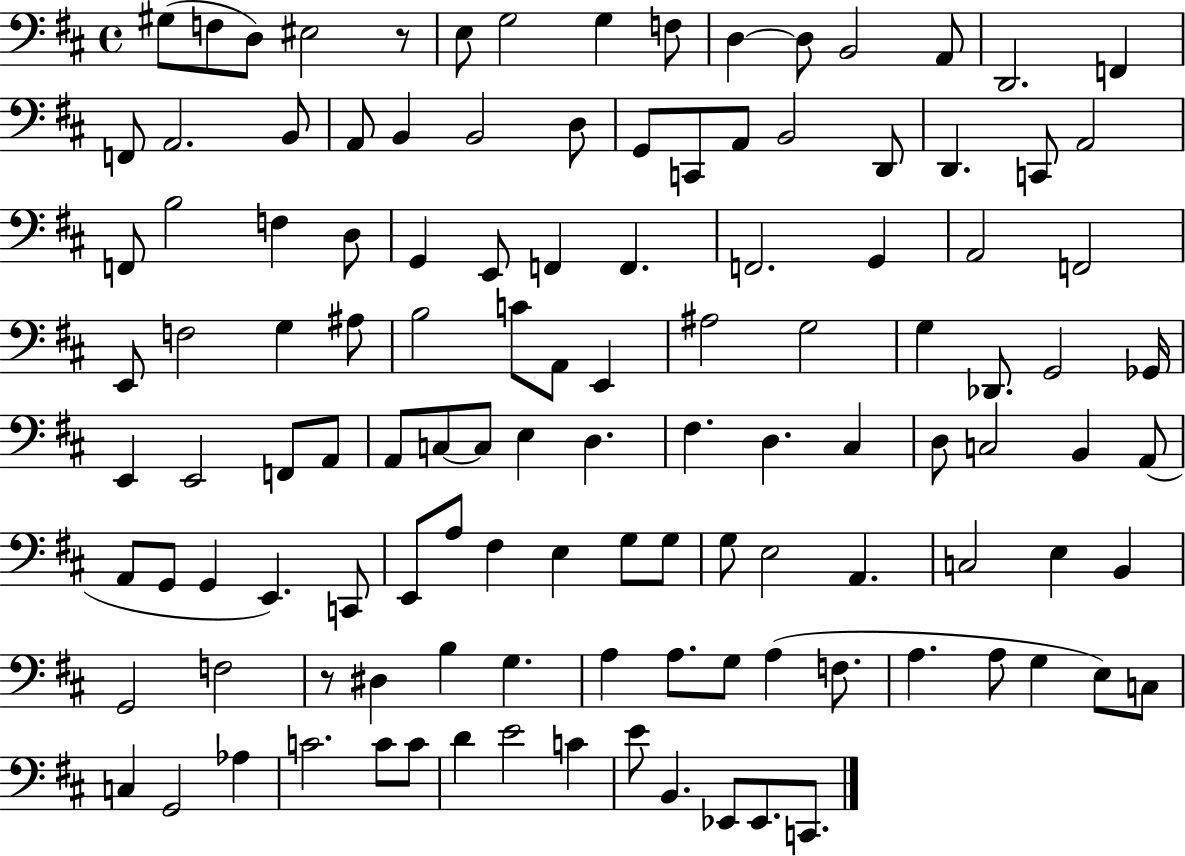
G#3/e F3/e D3/e E#3/h R/e E3/e G3/h G3/q F3/e D3/q D3/e B2/h A2/e D2/h. F2/q F2/e A2/h. B2/e A2/e B2/q B2/h D3/e G2/e C2/e A2/e B2/h D2/e D2/q. C2/e A2/h F2/e B3/h F3/q D3/e G2/q E2/e F2/q F2/q. F2/h. G2/q A2/h F2/h E2/e F3/h G3/q A#3/e B3/h C4/e A2/e E2/q A#3/h G3/h G3/q Db2/e. G2/h Gb2/s E2/q E2/h F2/e A2/e A2/e C3/e C3/e E3/q D3/q. F#3/q. D3/q. C#3/q D3/e C3/h B2/q A2/e A2/e G2/e G2/q E2/q. C2/e E2/e A3/e F#3/q E3/q G3/e G3/e G3/e E3/h A2/q. C3/h E3/q B2/q G2/h F3/h R/e D#3/q B3/q G3/q. A3/q A3/e. G3/e A3/q F3/e. A3/q. A3/e G3/q E3/e C3/e C3/q G2/h Ab3/q C4/h. C4/e C4/e D4/q E4/h C4/q E4/e B2/q. Eb2/e Eb2/e. C2/e.